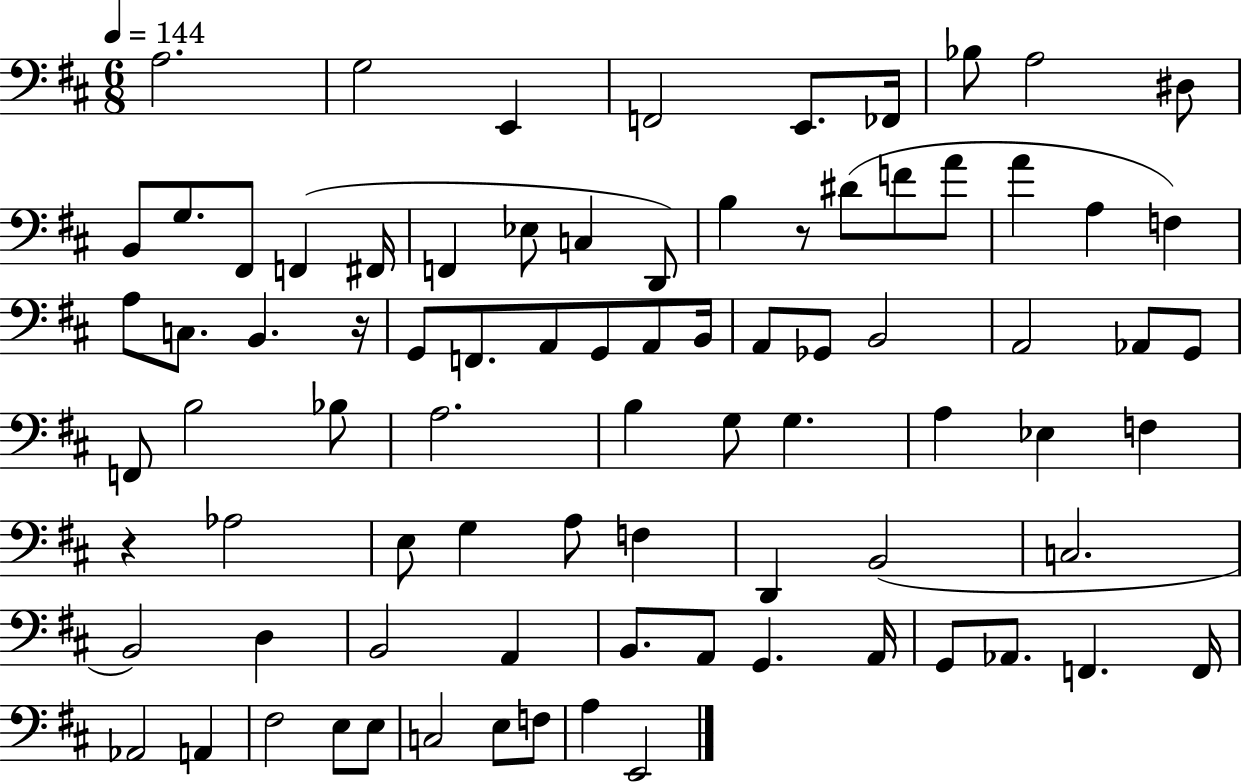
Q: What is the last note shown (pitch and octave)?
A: E2